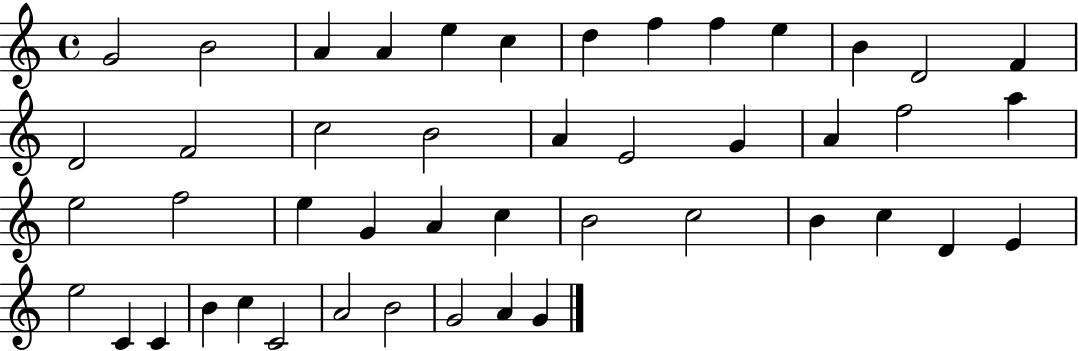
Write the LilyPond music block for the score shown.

{
  \clef treble
  \time 4/4
  \defaultTimeSignature
  \key c \major
  g'2 b'2 | a'4 a'4 e''4 c''4 | d''4 f''4 f''4 e''4 | b'4 d'2 f'4 | \break d'2 f'2 | c''2 b'2 | a'4 e'2 g'4 | a'4 f''2 a''4 | \break e''2 f''2 | e''4 g'4 a'4 c''4 | b'2 c''2 | b'4 c''4 d'4 e'4 | \break e''2 c'4 c'4 | b'4 c''4 c'2 | a'2 b'2 | g'2 a'4 g'4 | \break \bar "|."
}